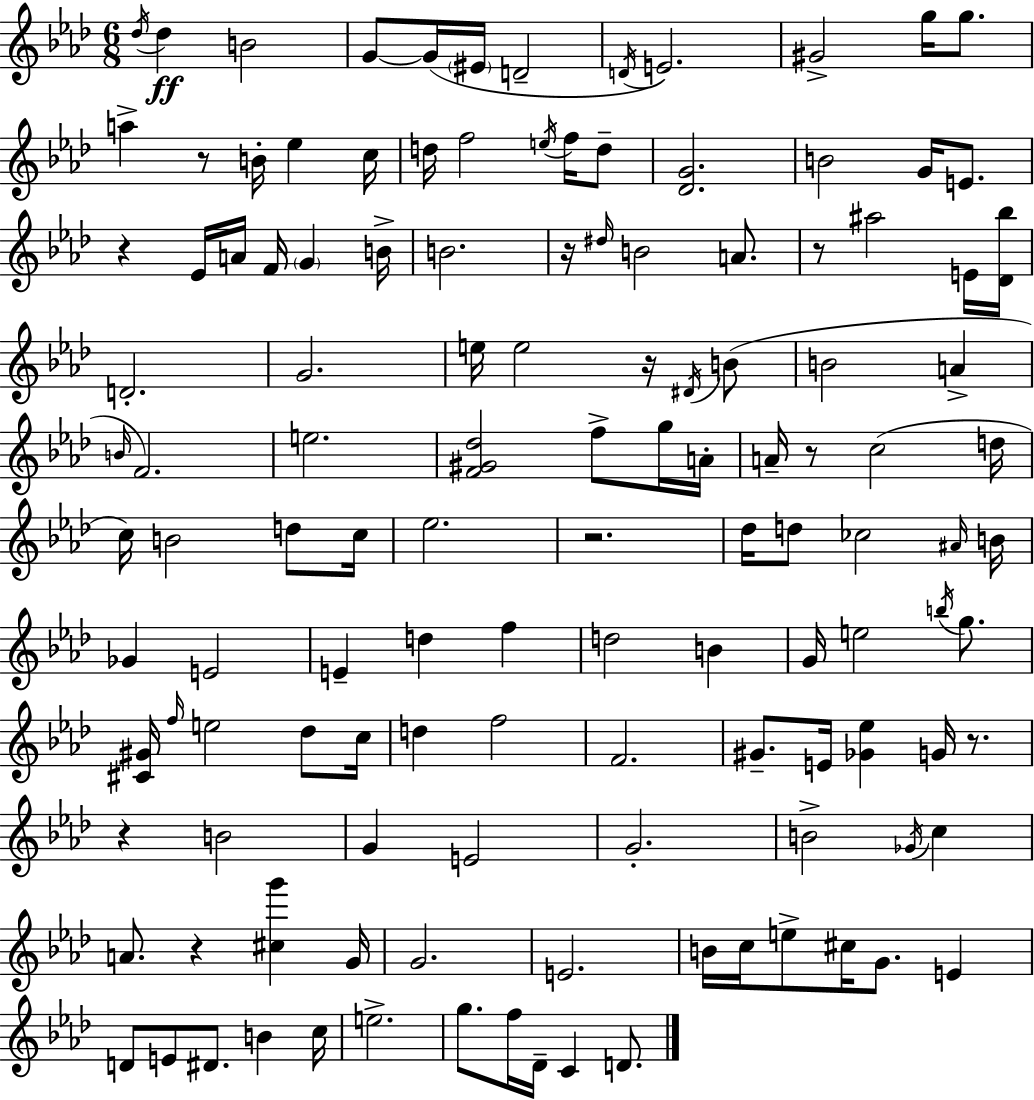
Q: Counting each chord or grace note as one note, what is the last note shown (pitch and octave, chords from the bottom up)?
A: D4